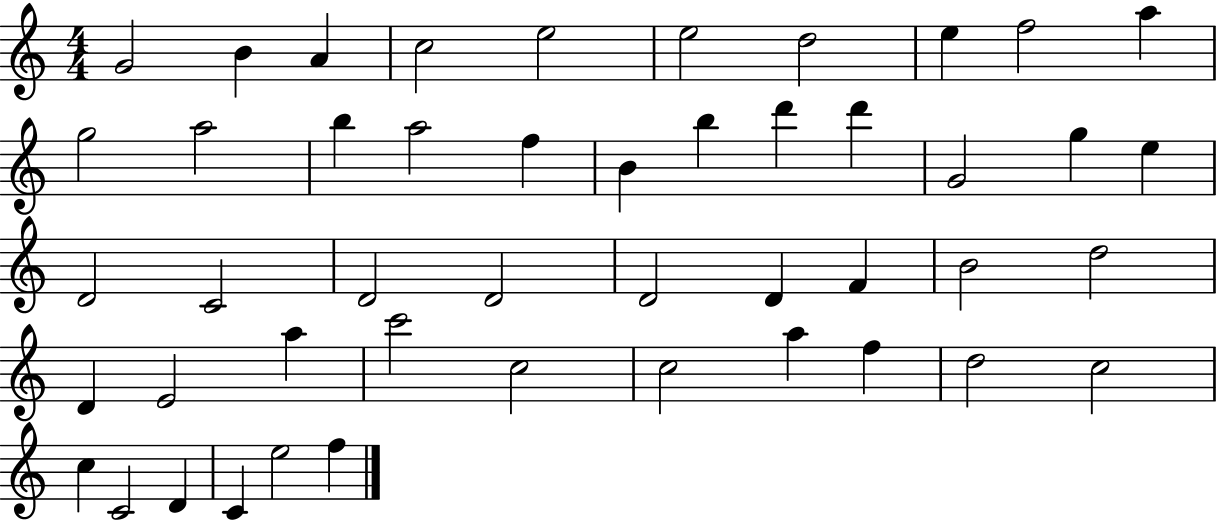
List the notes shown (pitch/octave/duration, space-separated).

G4/h B4/q A4/q C5/h E5/h E5/h D5/h E5/q F5/h A5/q G5/h A5/h B5/q A5/h F5/q B4/q B5/q D6/q D6/q G4/h G5/q E5/q D4/h C4/h D4/h D4/h D4/h D4/q F4/q B4/h D5/h D4/q E4/h A5/q C6/h C5/h C5/h A5/q F5/q D5/h C5/h C5/q C4/h D4/q C4/q E5/h F5/q